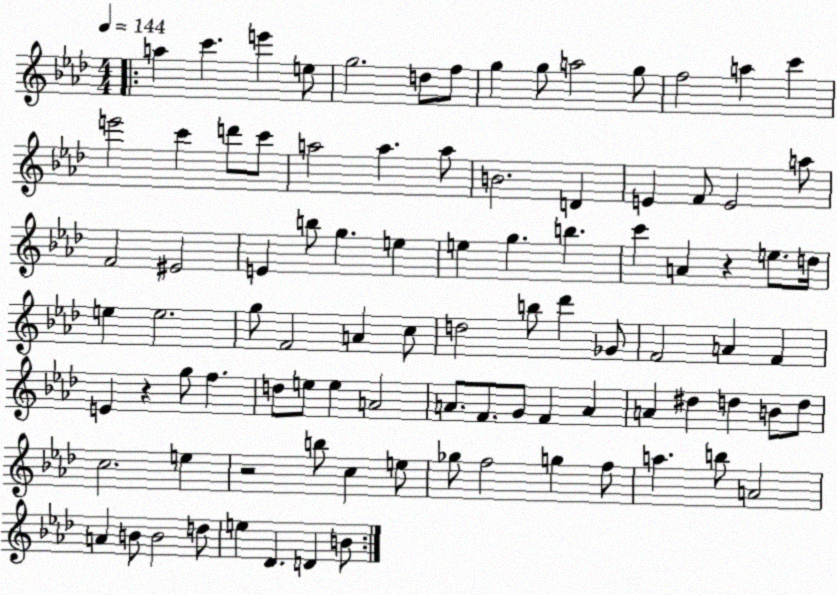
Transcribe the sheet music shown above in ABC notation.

X:1
T:
M:4/4
L:1/8
Q:1/4=144
K:Ab
|: =a2 c'3 =e'2 =e | g6 =d f | g2 g =a4 g | f4 =a2 c'2 |
=e'4 c'2 =d' c' | =a4 =a3 =a | =B6 =D2 | =E2 F =E4 =a |
F4 ^E4 | =E2 =b g3 =e2 | =e2 g3 =b3 | c'2 =A2 z2 =e3/2 =d/2 |
=e2 =e6 | g F4 =A2 c | =d4 =b _d'2 _G | F4 =A2 F2 |
=E2 z2 g f3 | =d =e =e2 =A4 | =A3/2 F3/2 G F2 =A2 | =A2 ^d2 =d2 =B =d |
c6 =e2 | z4 =b c2 =e | _g f4 =g2 f | =a3 =b =A4 |
=A2 =B =B4 =d | =e2 D3 =D2 =B :|